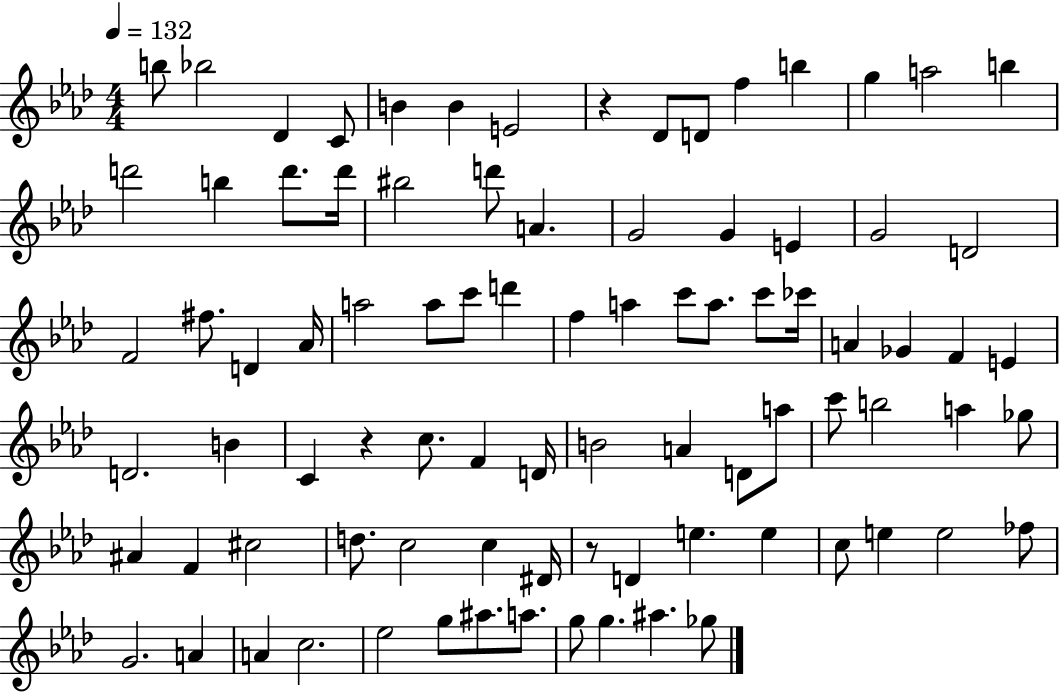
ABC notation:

X:1
T:
M:4/4
L:1/8
Q:1/4=132
K:Ab
=b _b4 D2 C | =B2 =B2 =E4 | z2 D =D f2 =b2 | g2 =a4 =b2 |
=d'4 =b2 =d'3/2 =d'/2 | ^b4 =d' =A3 | G4 G2 =E2 | G4 =D4 |
F4 ^f3/2 =D2 A/2 | =a4 =a c' =d'2 | f2 =a2 c' =a3/2 c' _c'/2 | =A2 _G2 F2 =E2 |
=D6 =B2 | C2 z2 c3/2 F2 =D/2 | =B4 =A2 =D =a | c' =b4 =a2 _g |
^A2 F2 ^c4 | =d3/2 c4 c2 ^D/2 | z =D2 =e3 =e2 | c =e2 =e4 _f |
G6 =A2 | =A2 c6 | e4 g ^a3/2 =a3/2 | g g3 ^a3 _g |]